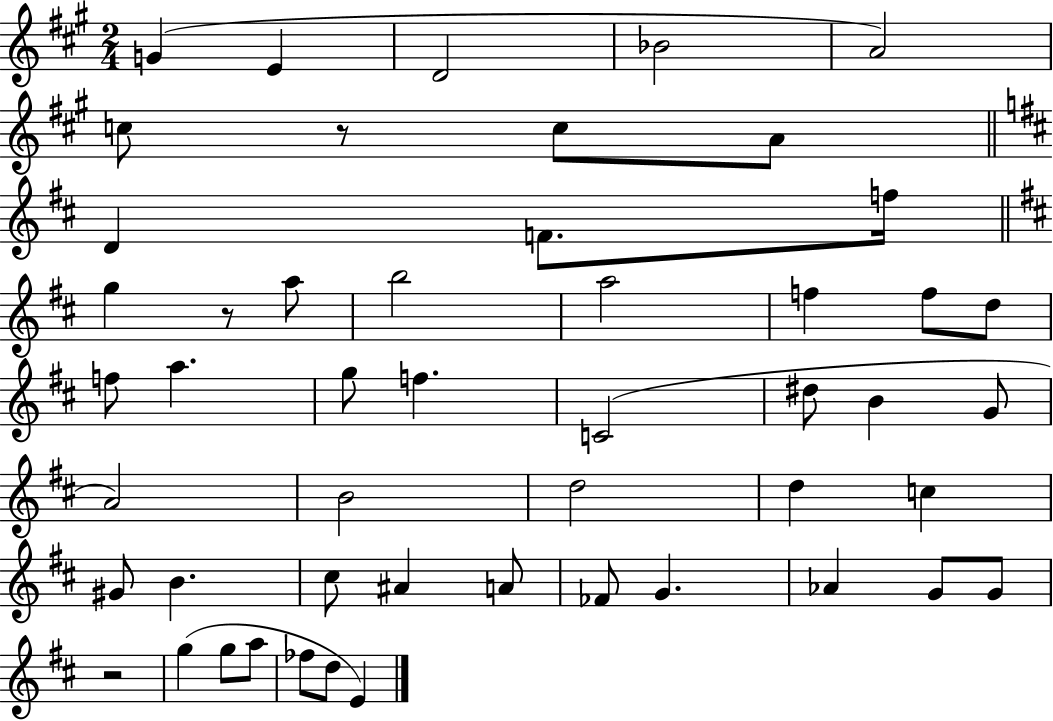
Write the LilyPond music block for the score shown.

{
  \clef treble
  \numericTimeSignature
  \time 2/4
  \key a \major
  g'4( e'4 | d'2 | bes'2 | a'2) | \break c''8 r8 c''8 a'8 | \bar "||" \break \key d \major d'4 f'8. f''16 | \bar "||" \break \key b \minor g''4 r8 a''8 | b''2 | a''2 | f''4 f''8 d''8 | \break f''8 a''4. | g''8 f''4. | c'2( | dis''8 b'4 g'8 | \break a'2) | b'2 | d''2 | d''4 c''4 | \break gis'8 b'4. | cis''8 ais'4 a'8 | fes'8 g'4. | aes'4 g'8 g'8 | \break r2 | g''4( g''8 a''8 | fes''8 d''8 e'4) | \bar "|."
}